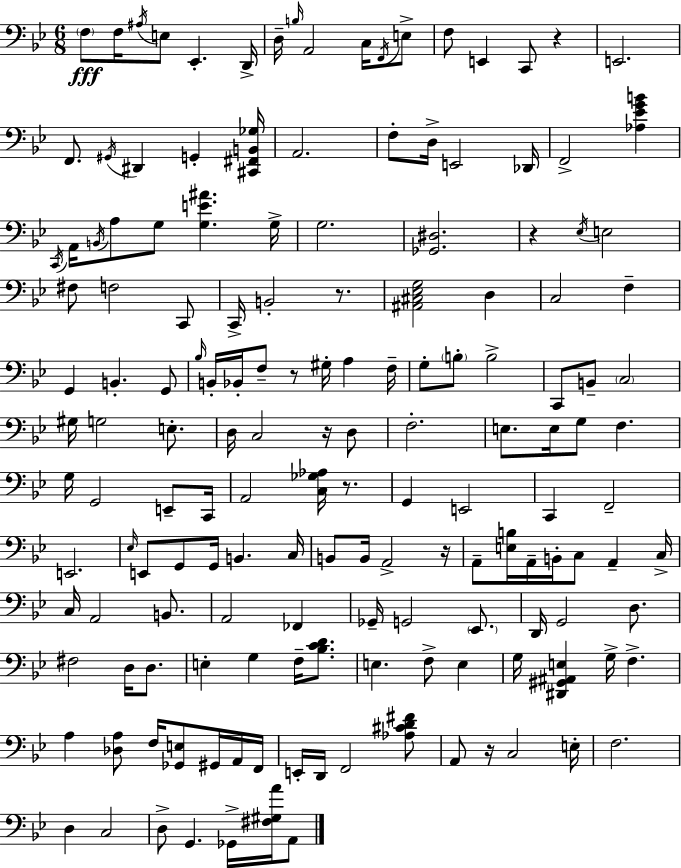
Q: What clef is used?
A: bass